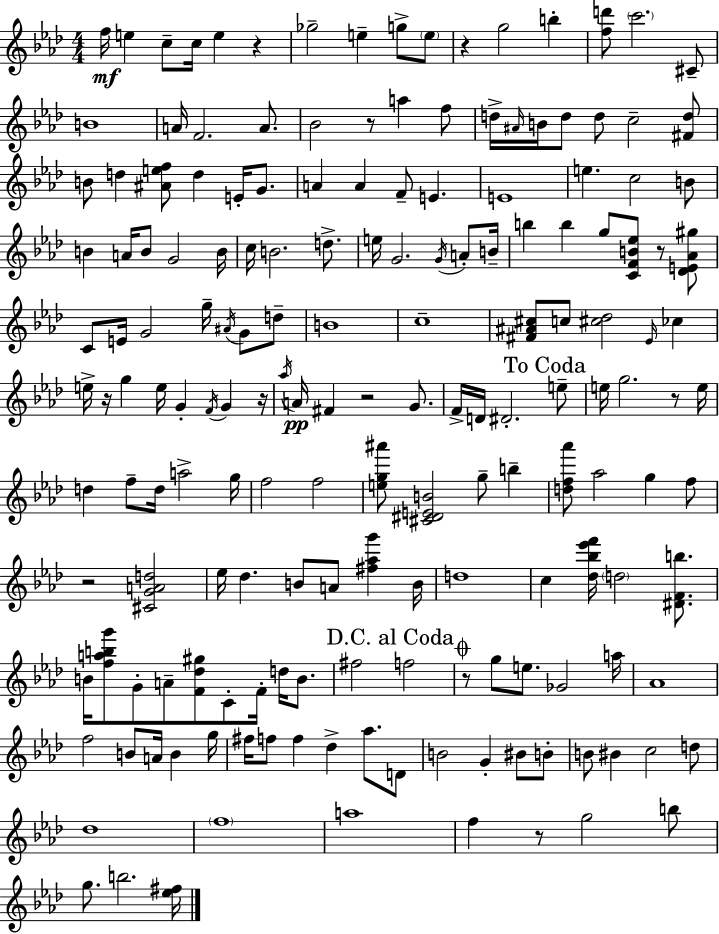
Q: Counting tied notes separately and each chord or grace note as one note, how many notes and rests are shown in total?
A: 173